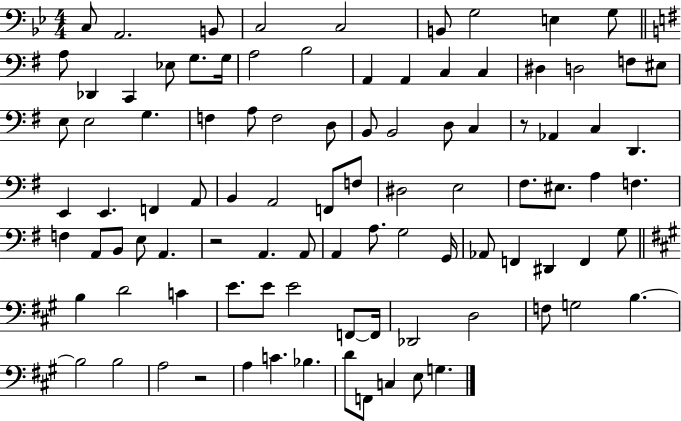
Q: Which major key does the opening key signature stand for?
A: Bb major